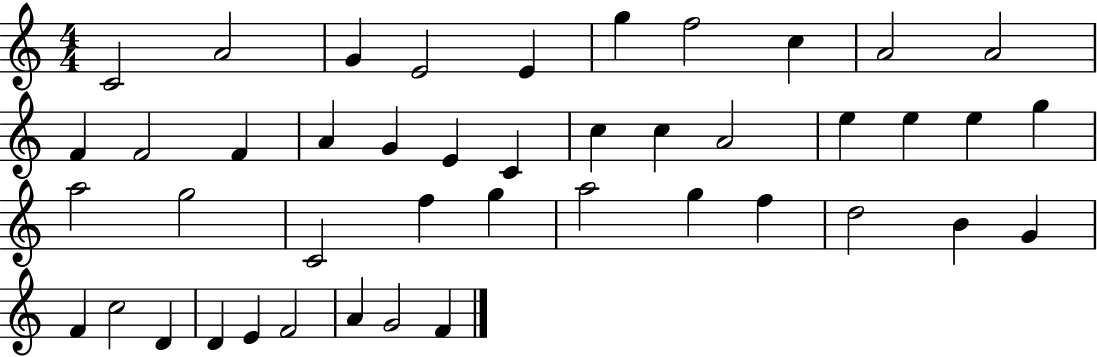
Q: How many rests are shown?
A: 0